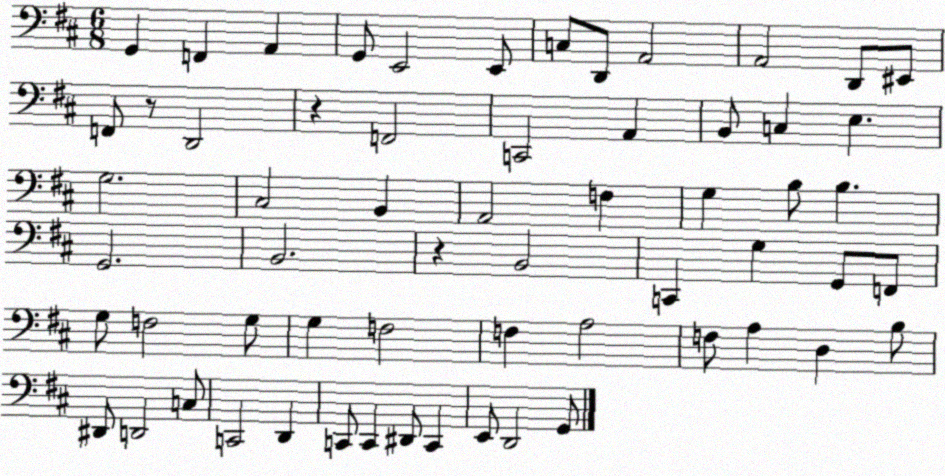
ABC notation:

X:1
T:
M:6/8
L:1/8
K:D clef=bass
G,,2 =F,,2 A,,2 | G,, E,,4 E,, | =C, D,, A,,4 | A,,4 D,, ^E,, |
=F,, z D,,4 | z2 =F,,4 | =C,,4 A,,2 | B,, =C,2 E,3 |
G,6 | C,4 B,,2 | A,,4 =F,2 | G,2 B, B,3 |
G,,6 | B,,6 | z2 B,,4 | =C,,2 G,2 G,, =F,, |
G, =F,4 G, | G,2 =F,4 | =F,2 A,4 | =F, A,2 D,2 B, |
^D,, =D,,4 =C, | =C,,4 D,,2 | =C,, =C,,2 ^D,, =C,,2 | E,, D,,4 G,, |]